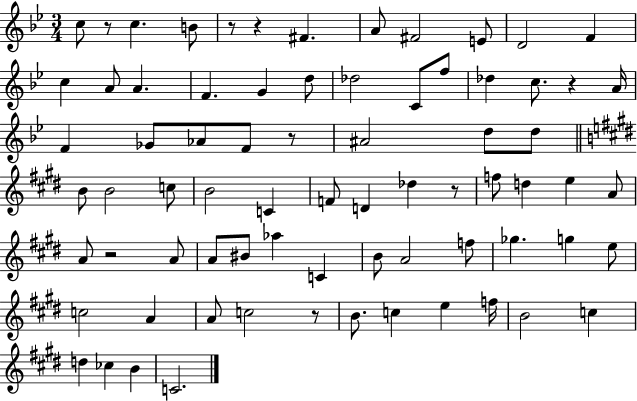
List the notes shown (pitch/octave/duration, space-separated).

C5/e R/e C5/q. B4/e R/e R/q F#4/q. A4/e F#4/h E4/e D4/h F4/q C5/q A4/e A4/q. F4/q. G4/q D5/e Db5/h C4/e F5/e Db5/q C5/e. R/q A4/s F4/q Gb4/e Ab4/e F4/e R/e A#4/h D5/e D5/e B4/e B4/h C5/e B4/h C4/q F4/e D4/q Db5/q R/e F5/e D5/q E5/q A4/e A4/e R/h A4/e A4/e B#4/e Ab5/q C4/q B4/e A4/h F5/e Gb5/q. G5/q E5/e C5/h A4/q A4/e C5/h R/e B4/e. C5/q E5/q F5/s B4/h C5/q D5/q Cb5/q B4/q C4/h.